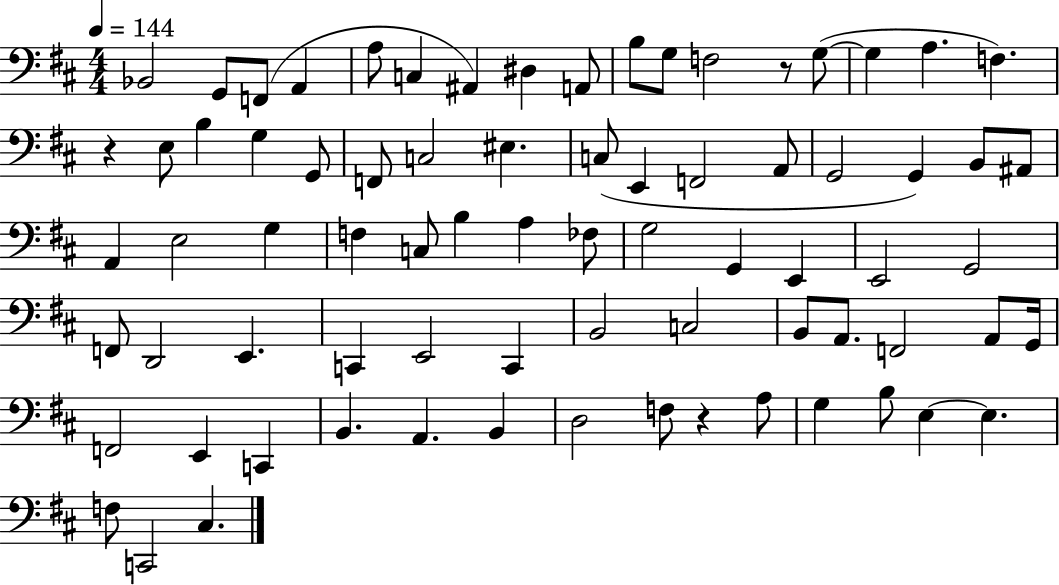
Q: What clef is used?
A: bass